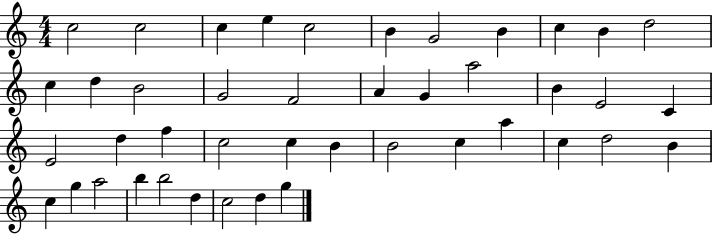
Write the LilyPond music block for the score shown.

{
  \clef treble
  \numericTimeSignature
  \time 4/4
  \key c \major
  c''2 c''2 | c''4 e''4 c''2 | b'4 g'2 b'4 | c''4 b'4 d''2 | \break c''4 d''4 b'2 | g'2 f'2 | a'4 g'4 a''2 | b'4 e'2 c'4 | \break e'2 d''4 f''4 | c''2 c''4 b'4 | b'2 c''4 a''4 | c''4 d''2 b'4 | \break c''4 g''4 a''2 | b''4 b''2 d''4 | c''2 d''4 g''4 | \bar "|."
}